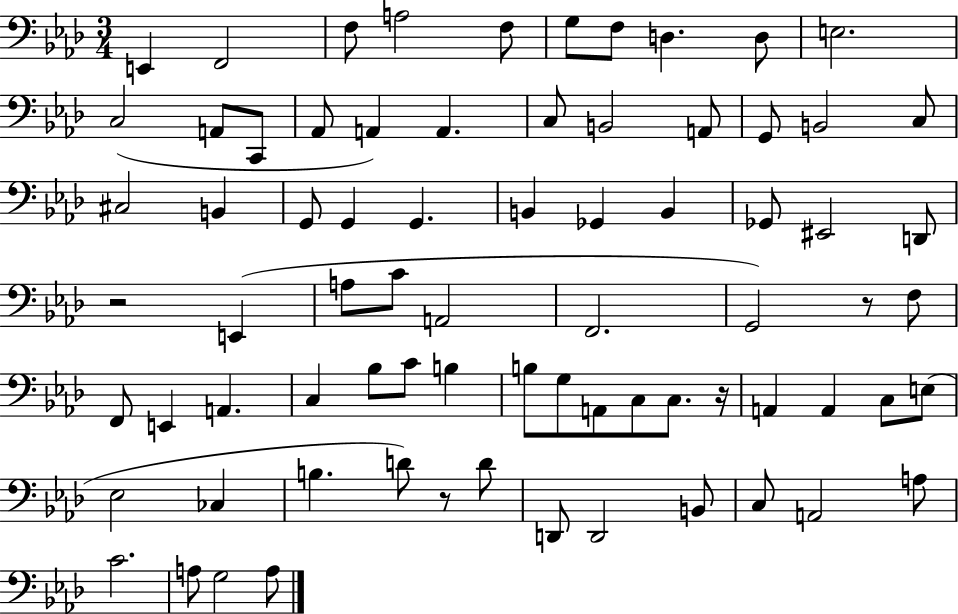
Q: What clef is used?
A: bass